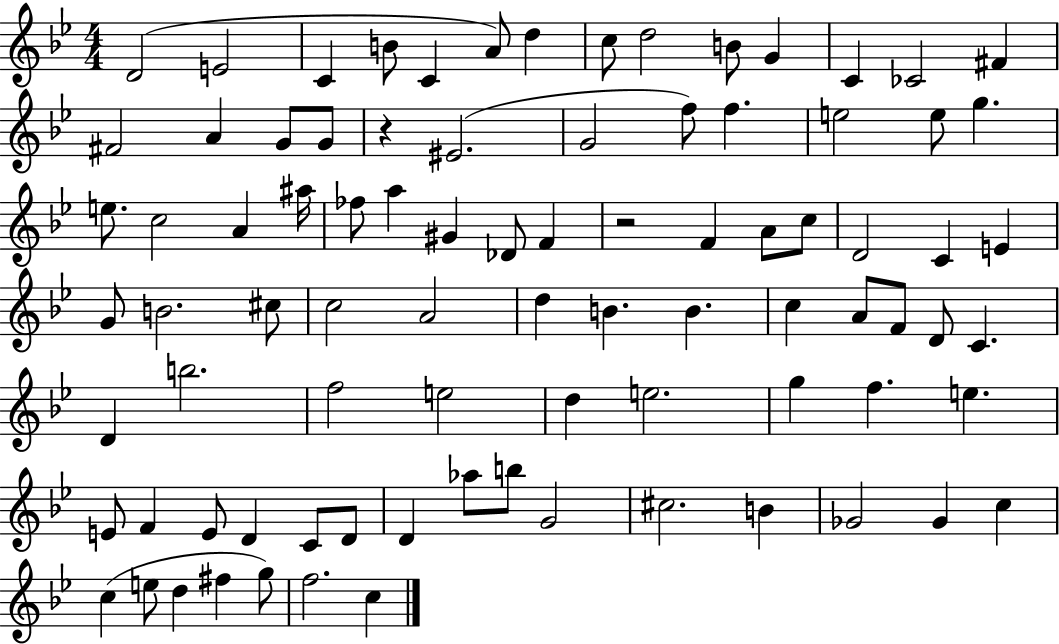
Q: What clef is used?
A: treble